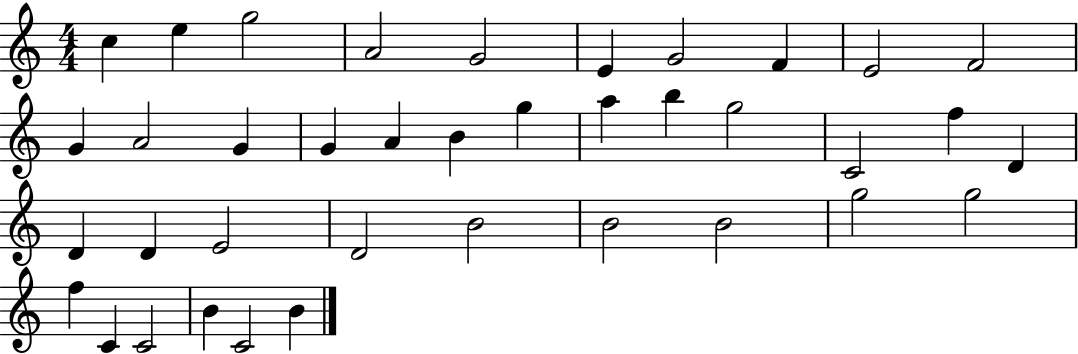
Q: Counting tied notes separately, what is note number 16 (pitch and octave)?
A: B4